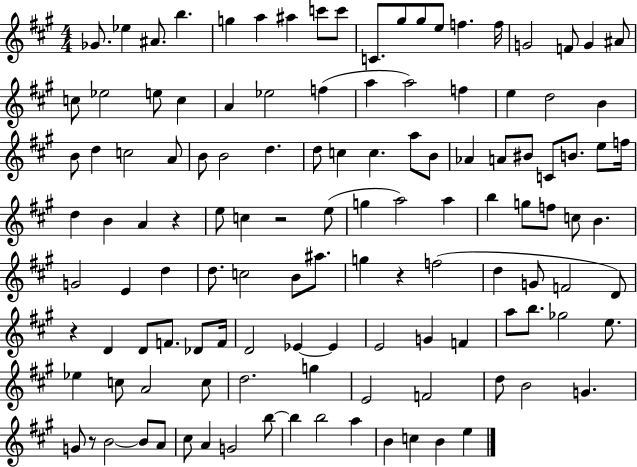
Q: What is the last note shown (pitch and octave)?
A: E5